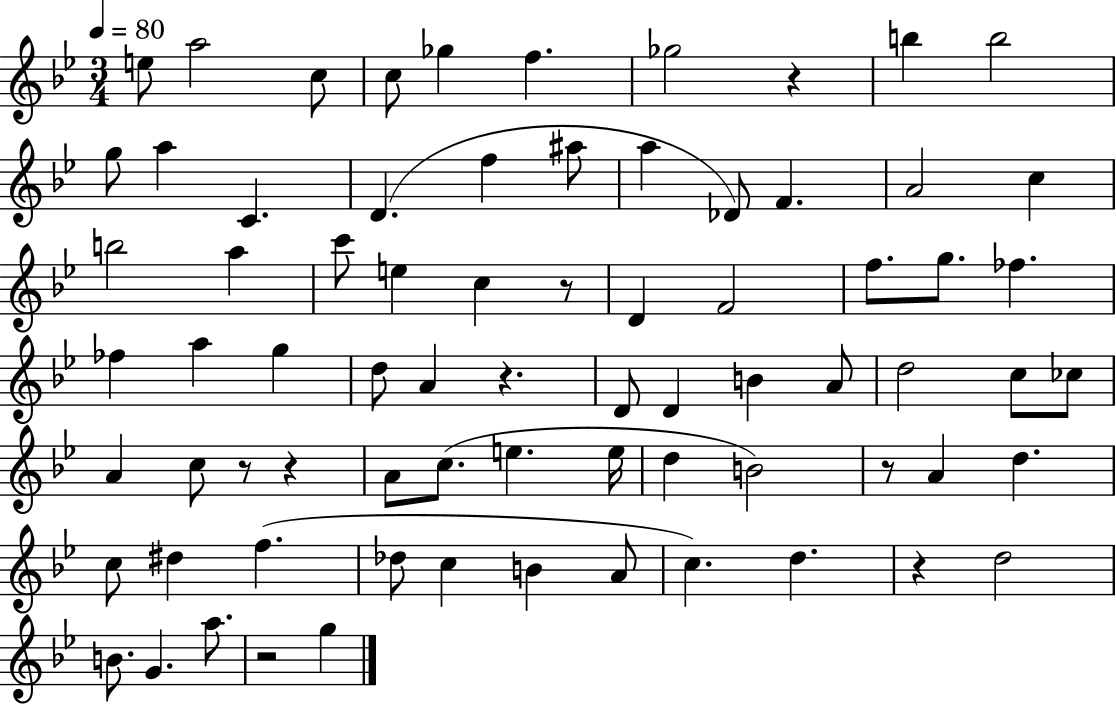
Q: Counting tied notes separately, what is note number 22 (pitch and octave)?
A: A5